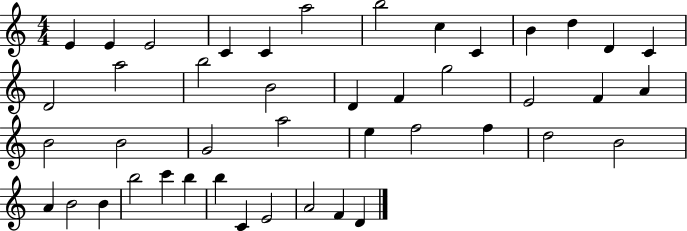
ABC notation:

X:1
T:
M:4/4
L:1/8
K:C
E2 E2 E4 | C2 C2 a4 | b4 c2 C2 | B2 d2 D2 C2 |
D4 a4 | b4 B4 | D2 F2 g4 | E4 F2 A2 |
B4 B4 | G4 a4 | e2 f4 f2 | d4 B4 |
A2 B4 B2 | b4 c'2 b2 | b2 C2 E4 | A4 F2 D2 |]